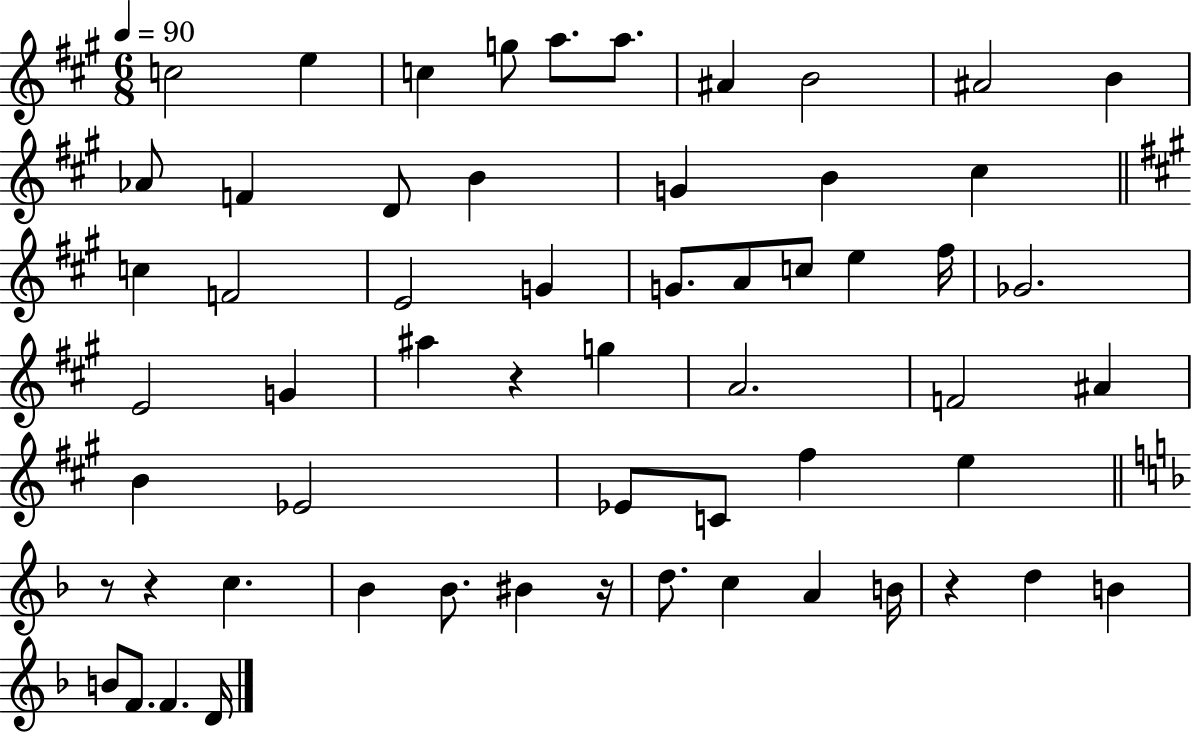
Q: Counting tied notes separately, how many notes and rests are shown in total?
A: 59